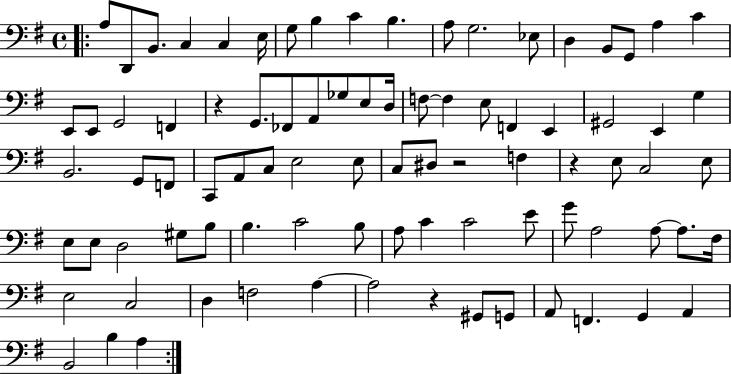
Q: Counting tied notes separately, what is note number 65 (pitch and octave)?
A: A3